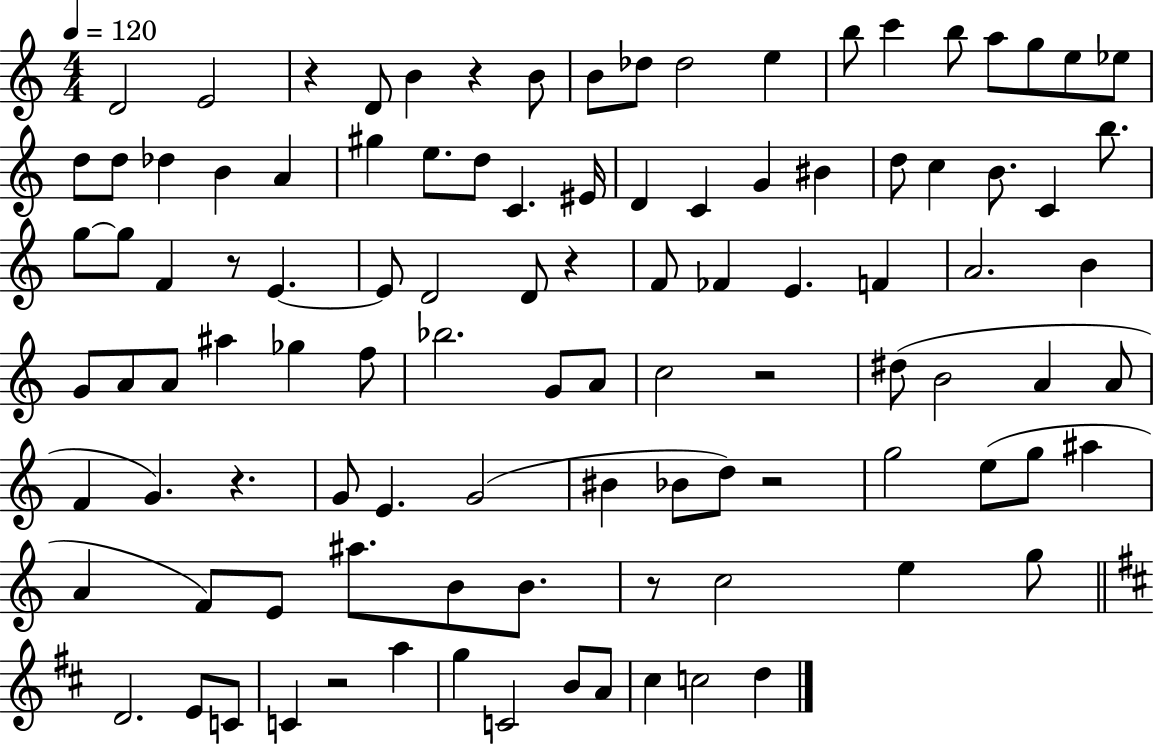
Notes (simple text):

D4/h E4/h R/q D4/e B4/q R/q B4/e B4/e Db5/e Db5/h E5/q B5/e C6/q B5/e A5/e G5/e E5/e Eb5/e D5/e D5/e Db5/q B4/q A4/q G#5/q E5/e. D5/e C4/q. E#4/s D4/q C4/q G4/q B#4/q D5/e C5/q B4/e. C4/q B5/e. G5/e G5/e F4/q R/e E4/q. E4/e D4/h D4/e R/q F4/e Fb4/q E4/q. F4/q A4/h. B4/q G4/e A4/e A4/e A#5/q Gb5/q F5/e Bb5/h. G4/e A4/e C5/h R/h D#5/e B4/h A4/q A4/e F4/q G4/q. R/q. G4/e E4/q. G4/h B#4/q Bb4/e D5/e R/h G5/h E5/e G5/e A#5/q A4/q F4/e E4/e A#5/e. B4/e B4/e. R/e C5/h E5/q G5/e D4/h. E4/e C4/e C4/q R/h A5/q G5/q C4/h B4/e A4/e C#5/q C5/h D5/q